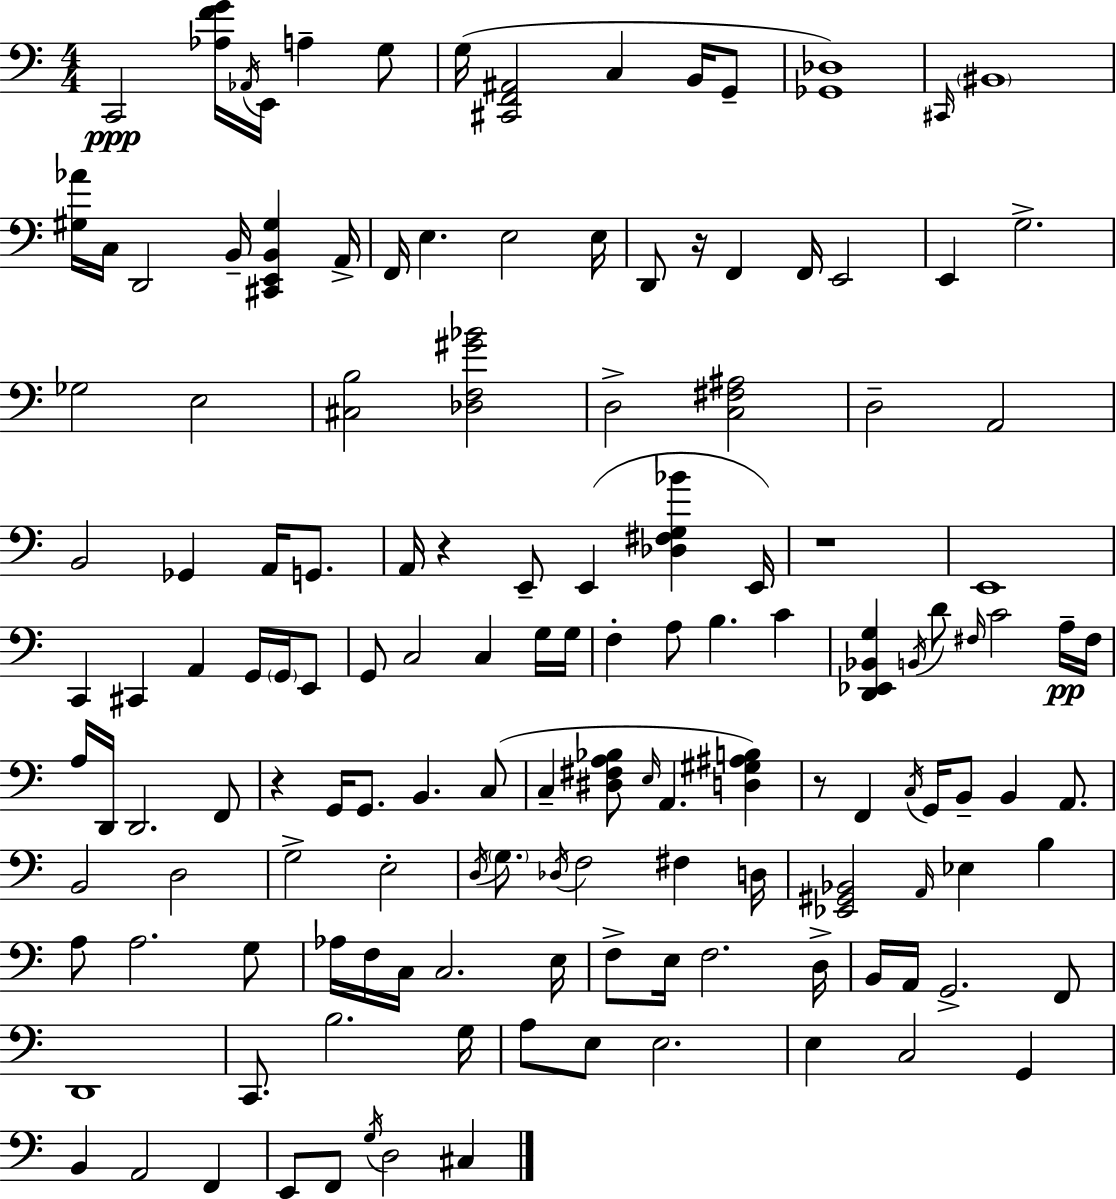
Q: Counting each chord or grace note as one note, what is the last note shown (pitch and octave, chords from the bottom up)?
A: C#3